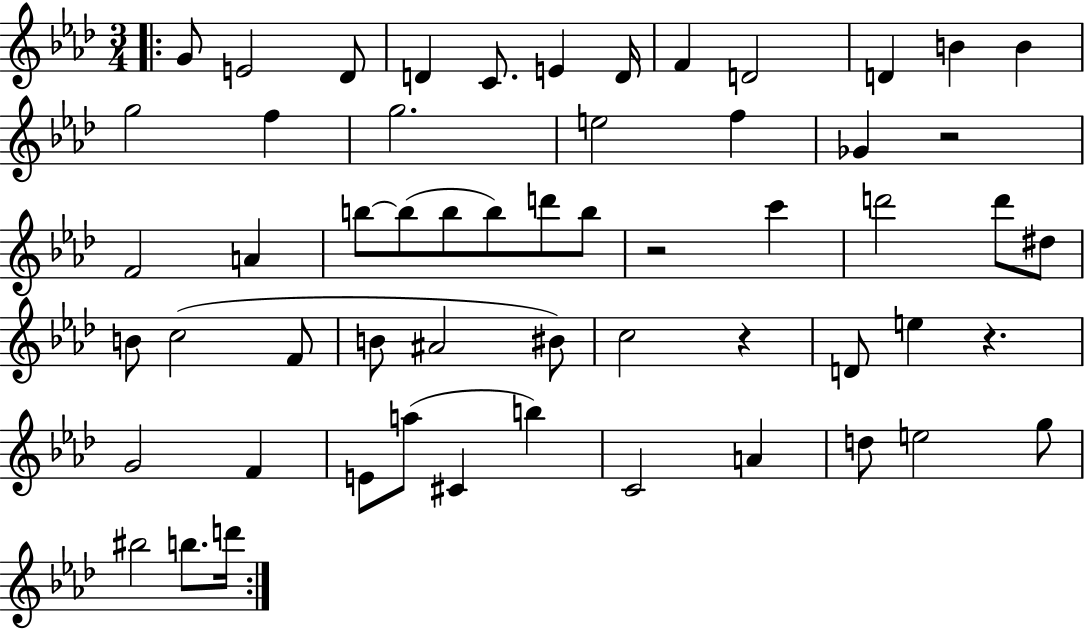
G4/e E4/h Db4/e D4/q C4/e. E4/q D4/s F4/q D4/h D4/q B4/q B4/q G5/h F5/q G5/h. E5/h F5/q Gb4/q R/h F4/h A4/q B5/e B5/e B5/e B5/e D6/e B5/e R/h C6/q D6/h D6/e D#5/e B4/e C5/h F4/e B4/e A#4/h B#4/e C5/h R/q D4/e E5/q R/q. G4/h F4/q E4/e A5/e C#4/q B5/q C4/h A4/q D5/e E5/h G5/e B#5/h B5/e. D6/s